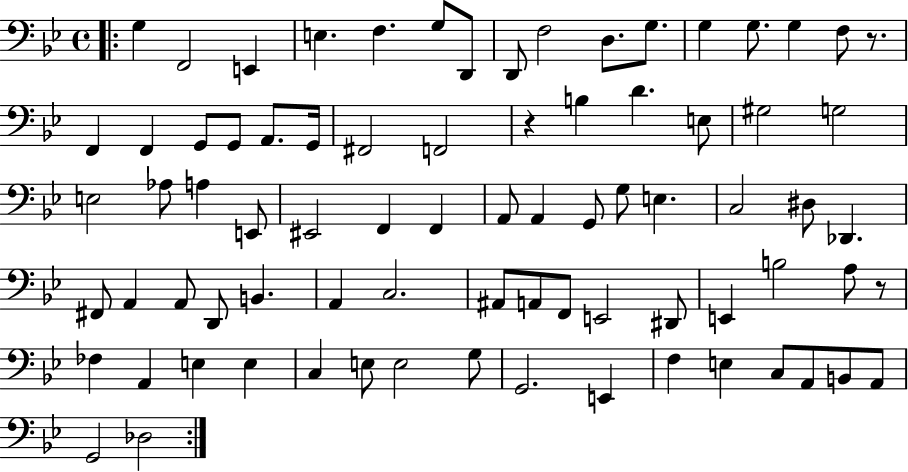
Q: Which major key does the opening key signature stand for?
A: Bb major